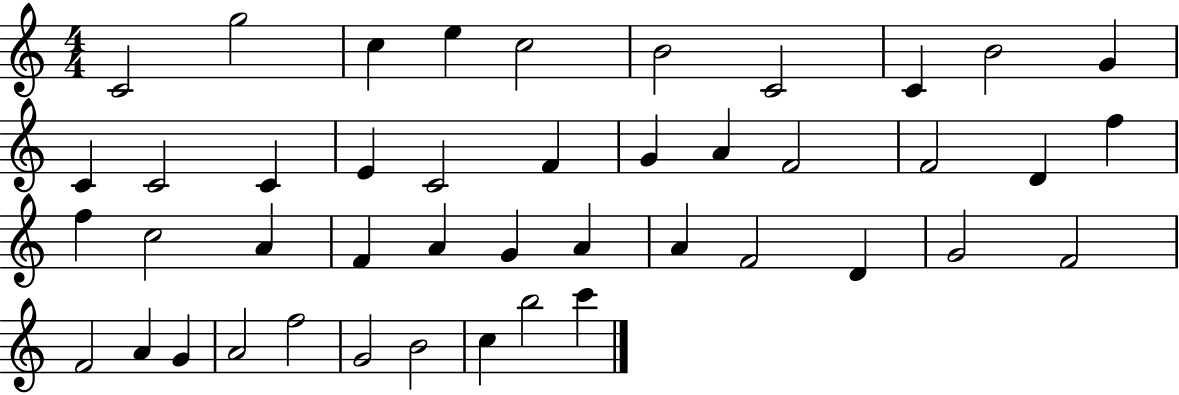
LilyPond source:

{
  \clef treble
  \numericTimeSignature
  \time 4/4
  \key c \major
  c'2 g''2 | c''4 e''4 c''2 | b'2 c'2 | c'4 b'2 g'4 | \break c'4 c'2 c'4 | e'4 c'2 f'4 | g'4 a'4 f'2 | f'2 d'4 f''4 | \break f''4 c''2 a'4 | f'4 a'4 g'4 a'4 | a'4 f'2 d'4 | g'2 f'2 | \break f'2 a'4 g'4 | a'2 f''2 | g'2 b'2 | c''4 b''2 c'''4 | \break \bar "|."
}